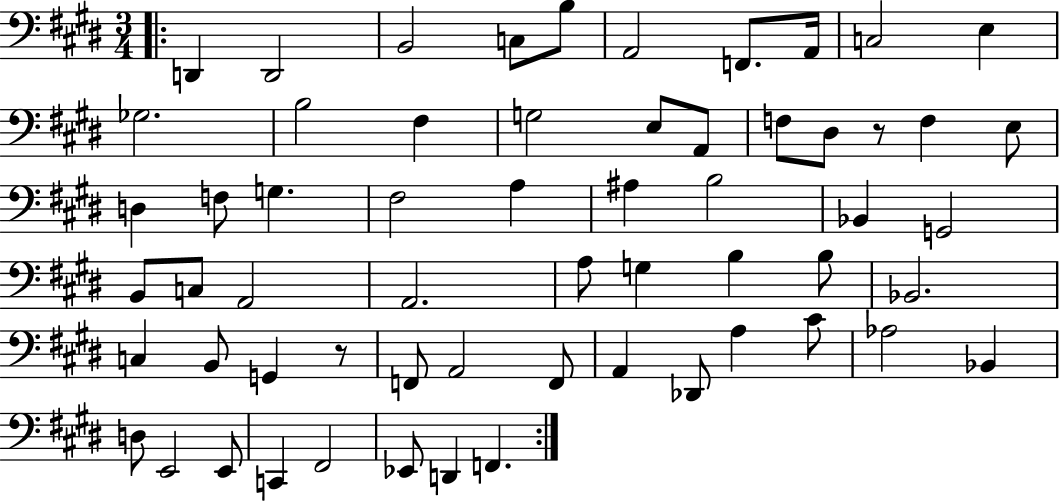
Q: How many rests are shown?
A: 2